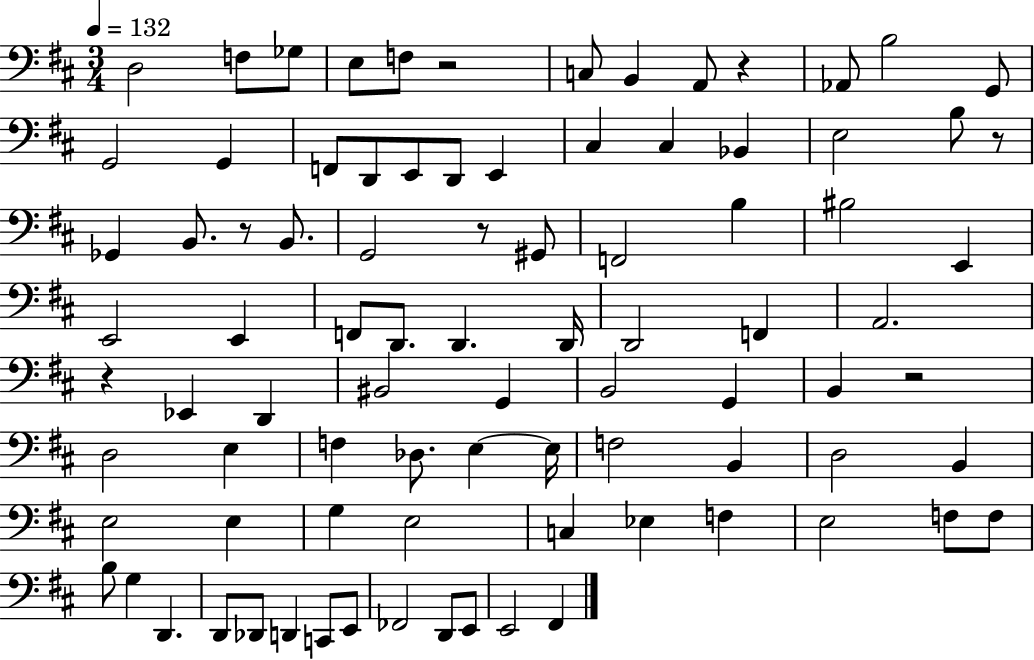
D3/h F3/e Gb3/e E3/e F3/e R/h C3/e B2/q A2/e R/q Ab2/e B3/h G2/e G2/h G2/q F2/e D2/e E2/e D2/e E2/q C#3/q C#3/q Bb2/q E3/h B3/e R/e Gb2/q B2/e. R/e B2/e. G2/h R/e G#2/e F2/h B3/q B#3/h E2/q E2/h E2/q F2/e D2/e. D2/q. D2/s D2/h F2/q A2/h. R/q Eb2/q D2/q B#2/h G2/q B2/h G2/q B2/q R/h D3/h E3/q F3/q Db3/e. E3/q E3/s F3/h B2/q D3/h B2/q E3/h E3/q G3/q E3/h C3/q Eb3/q F3/q E3/h F3/e F3/e B3/e G3/q D2/q. D2/e Db2/e D2/q C2/e E2/e Fb2/h D2/e E2/e E2/h F#2/q